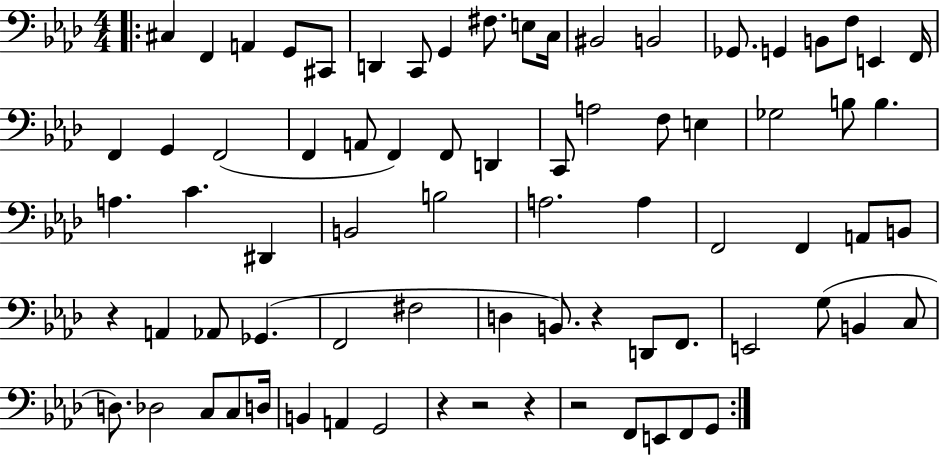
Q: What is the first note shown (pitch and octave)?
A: C#3